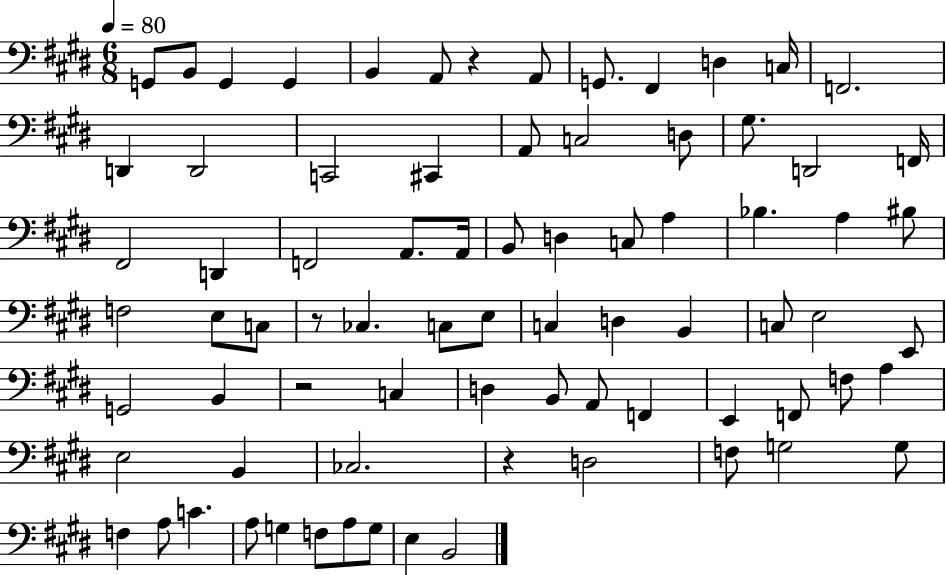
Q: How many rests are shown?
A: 4